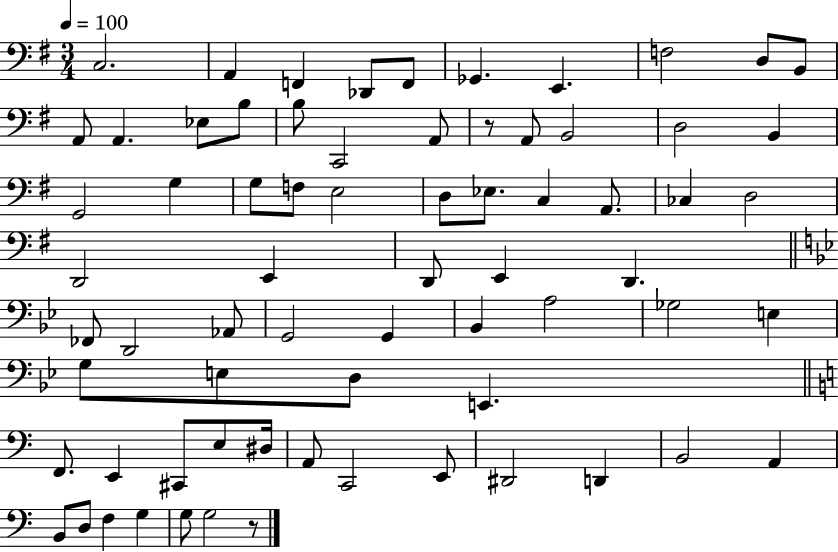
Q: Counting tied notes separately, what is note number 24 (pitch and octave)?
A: G3